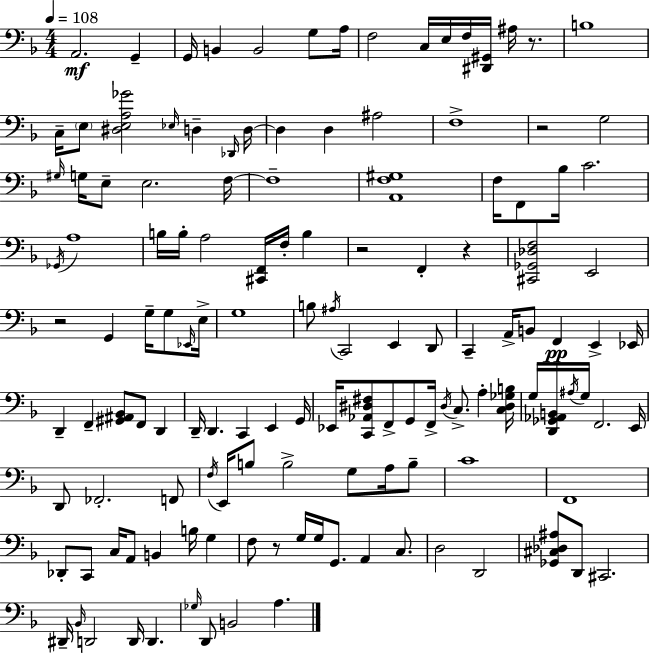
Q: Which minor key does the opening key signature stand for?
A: D minor